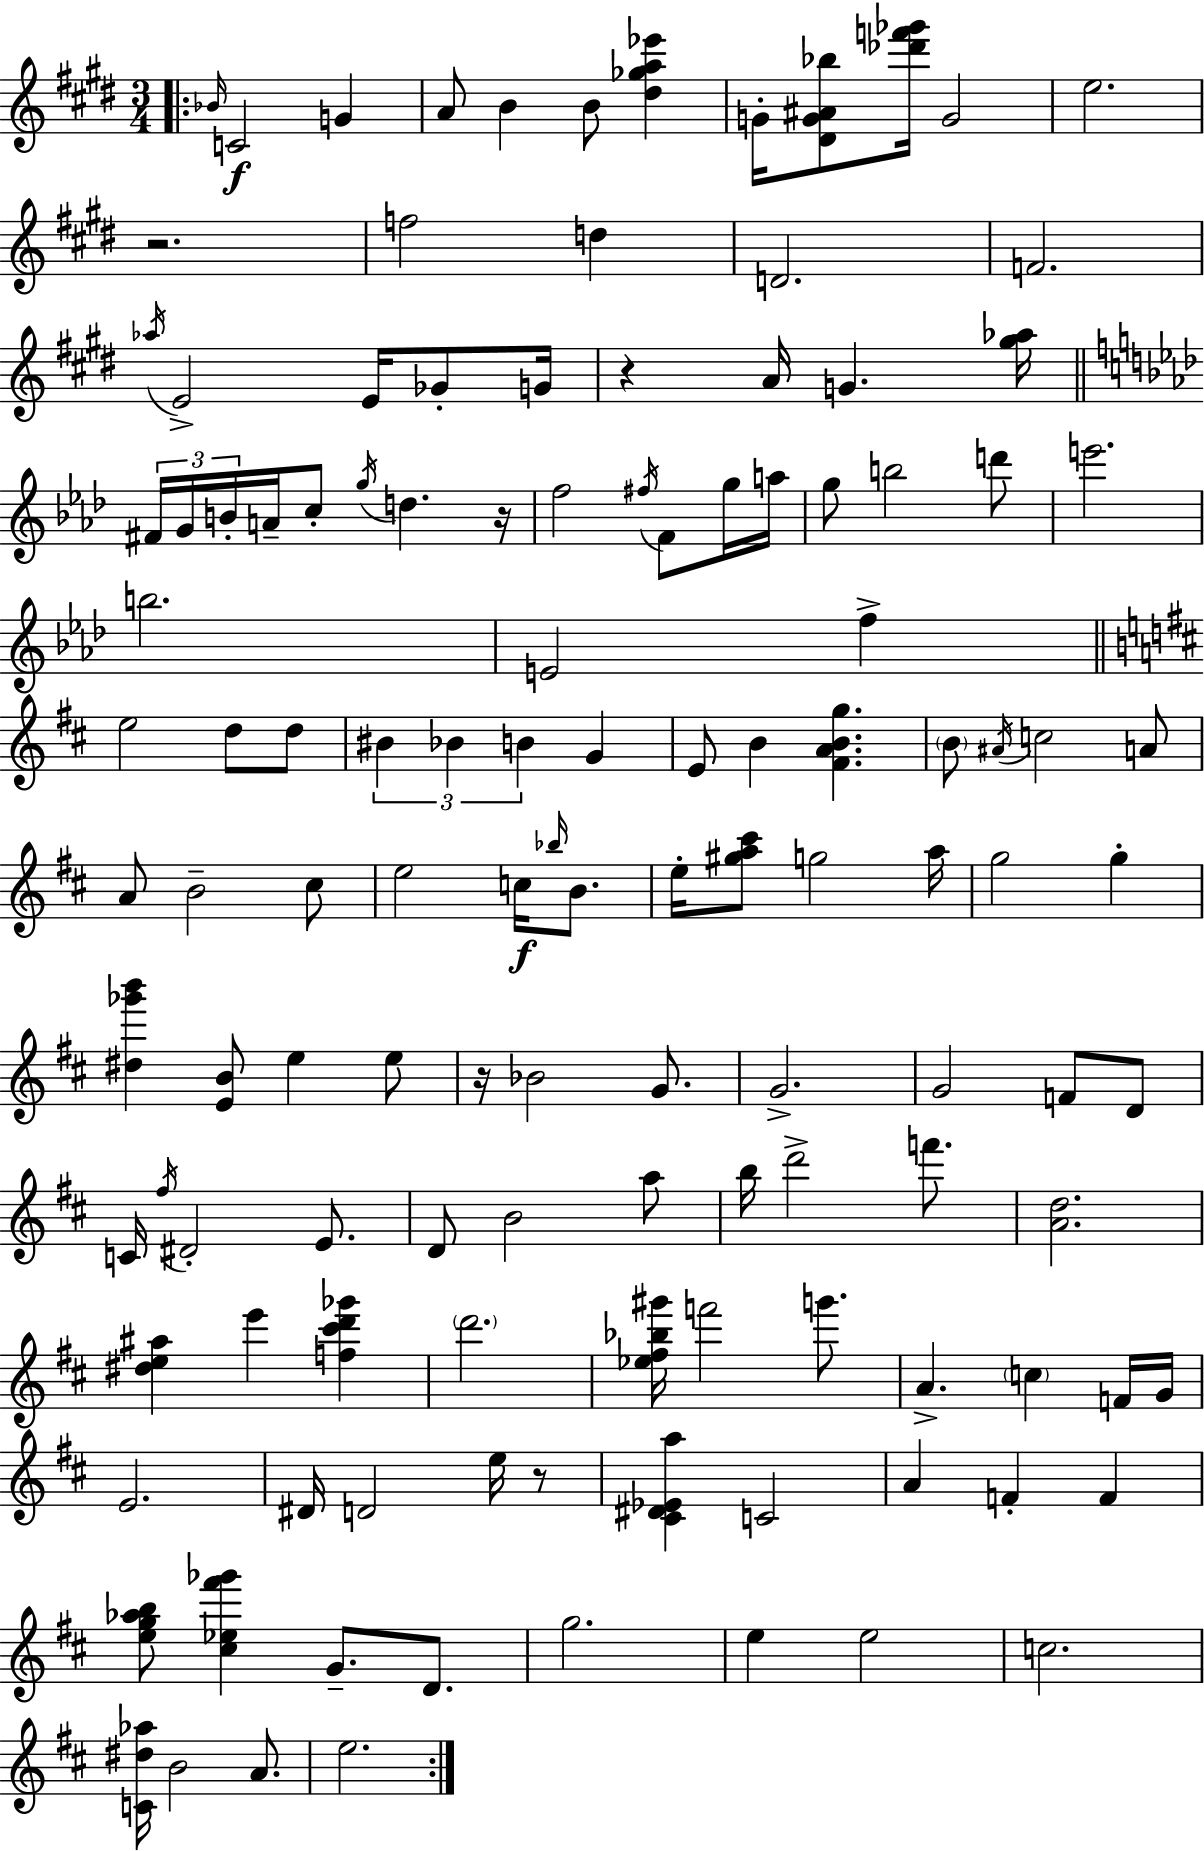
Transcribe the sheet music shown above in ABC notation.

X:1
T:
M:3/4
L:1/8
K:E
|: {_B/2} !f!=C4 =G2 | A B2 B [d_ga_e']2 | .=G/2 [D=G^A_b] [_d'=f'_g']/2 =G4 | e6 |
z6 | =f4 =d2 | =D6 | =F6 |
{/_a/2} !accent!E4 E/2 ._G =G/2 | z2 A/2 =G3 [^g_a]/2 ||
K:Ab
(3^F/2 G/2 .=B/2 !tenuto!=A/2 .c {/g/2} =d3 z/2 | f4 {/^f/2} =F g/2 =a/2 | g =b4 =d' | =e'6 |
=b6 | =E4 !accent!f2 ||
K:D
e4 d d | (3^B2 _B2 =B2 G2 | E B2 [FABg]3 | B {/^A/2} =c4 =A |
A !tenuto!B4 c | e4 !f!=c/2 {_b/2} =B3/2 | .e/2 [^gac'] =g4 a/2 | g4 .g2 |
[^d_g'b']2 [EB] e2 e | z/2 _B4 G3/2 | !accent!G6 | G4 =F D |
=C/2 {/f/2} .^D4 E3/2 | D B4 a | b/2 !accent!d'4 =f'3/2 | [Ad]6 |
[^de^a]2 e'2 [=fc'=d'_g']2 | d'6 | [_ef_b^g']/2 =f'4 =g'3/2 | !accent!A3 =c2 =F/2 G/2 |
E6 | ^D/2 =D4 e/2 z | [C^D_Ea]2 =C4 | A2 .=F2 =F2 |
[eg_ab] [c_ef'_g']2 !tenuto!=G3/2 D3/2 | g6 | e2 e4 | =c6 |
[=C^d_a]/2 B4 =A3/2 | e6 :|